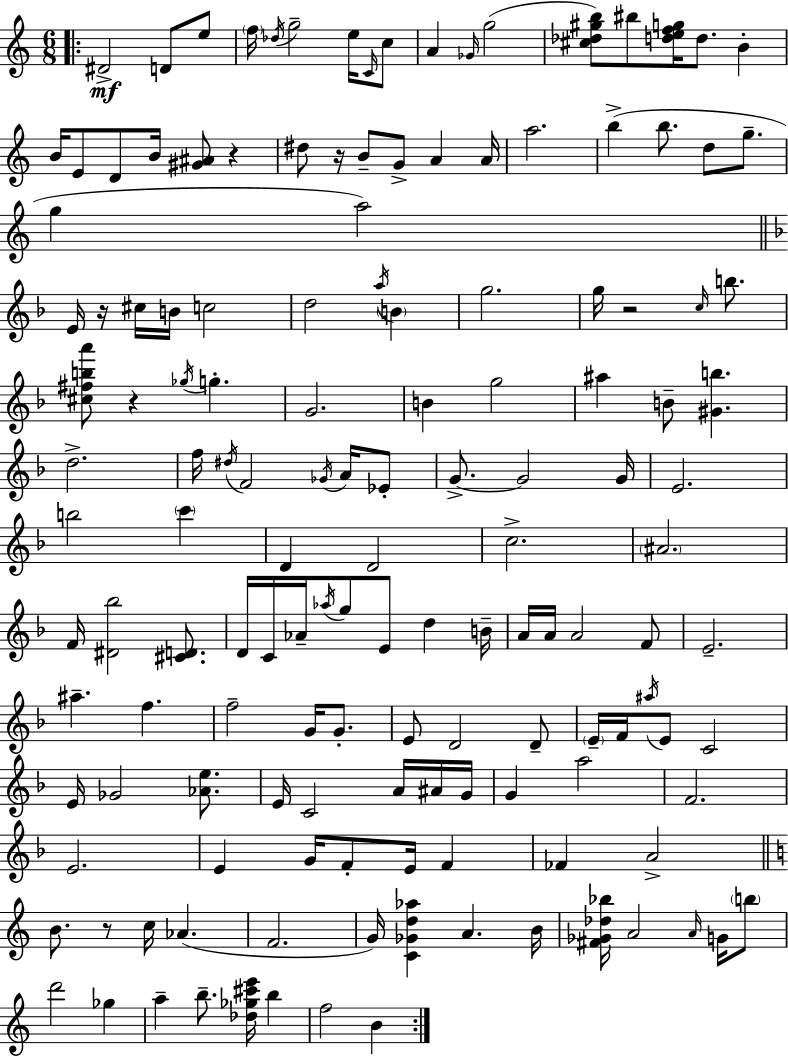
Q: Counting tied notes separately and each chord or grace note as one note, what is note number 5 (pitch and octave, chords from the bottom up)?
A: Db5